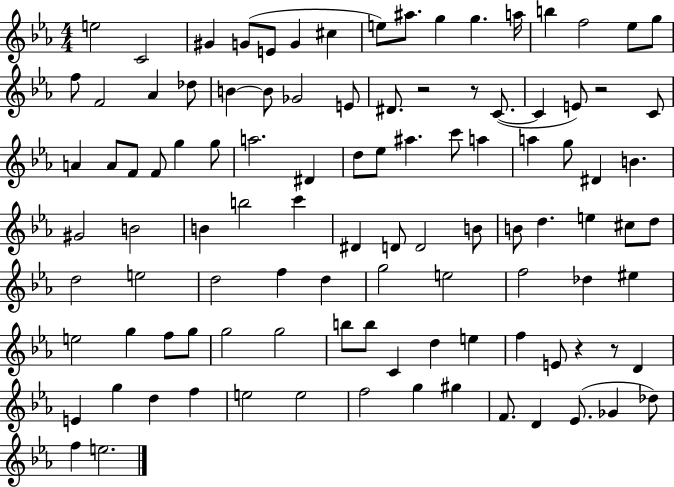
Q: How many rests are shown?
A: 5